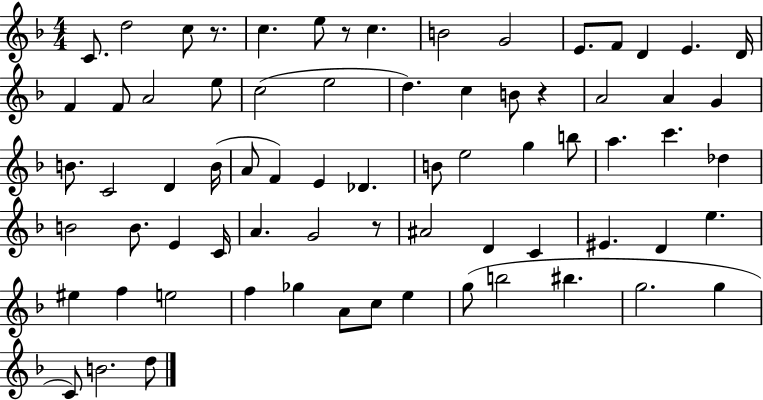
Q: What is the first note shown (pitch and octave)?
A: C4